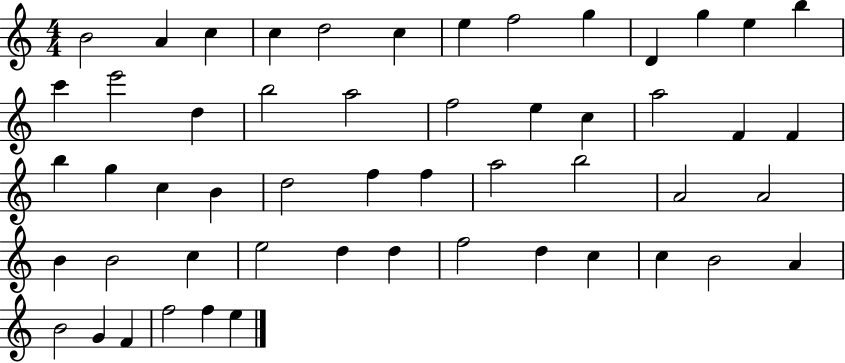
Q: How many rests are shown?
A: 0